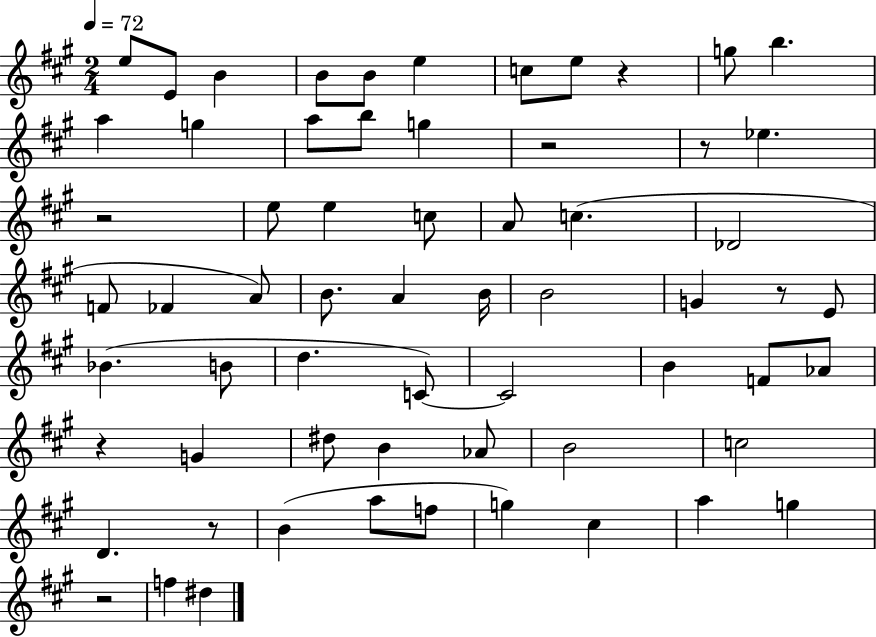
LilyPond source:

{
  \clef treble
  \numericTimeSignature
  \time 2/4
  \key a \major
  \tempo 4 = 72
  e''8 e'8 b'4 | b'8 b'8 e''4 | c''8 e''8 r4 | g''8 b''4. | \break a''4 g''4 | a''8 b''8 g''4 | r2 | r8 ees''4. | \break r2 | e''8 e''4 c''8 | a'8 c''4.( | des'2 | \break f'8 fes'4 a'8) | b'8. a'4 b'16 | b'2 | g'4 r8 e'8 | \break bes'4.( b'8 | d''4. c'8~) | c'2 | b'4 f'8 aes'8 | \break r4 g'4 | dis''8 b'4 aes'8 | b'2 | c''2 | \break d'4. r8 | b'4( a''8 f''8 | g''4) cis''4 | a''4 g''4 | \break r2 | f''4 dis''4 | \bar "|."
}